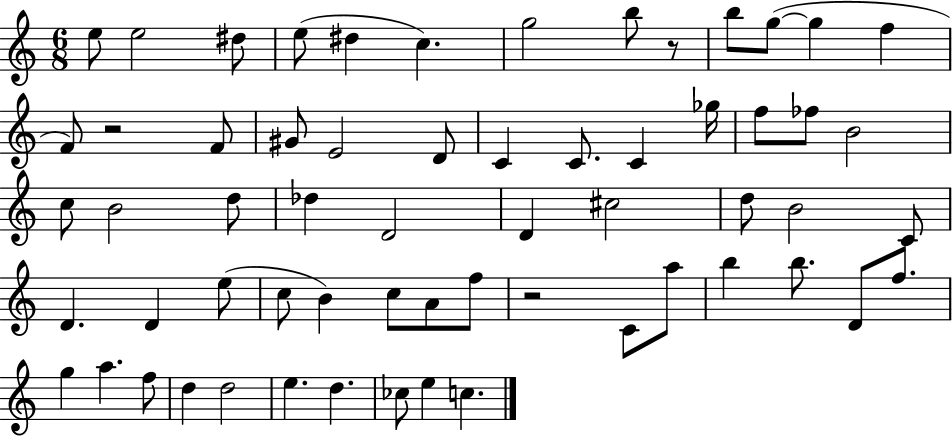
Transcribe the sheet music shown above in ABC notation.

X:1
T:
M:6/8
L:1/8
K:C
e e4 ^d | (e ^d2 c3) | g4 b z | b (g- g2 f2 |
F) z4 F | ^G E4 D | C2 C3/2 C2 _g/2 | f _f B4 |
c B4 d | _d2 =D4 | D2 ^c4 | d B4 C |
D3 D2 (e | c B2) c A f | z4 C a | b2 b3/2 D f3/2 |
g2 a3 f | d2 d4 | e3 d3 | _c e2 =c3 |]